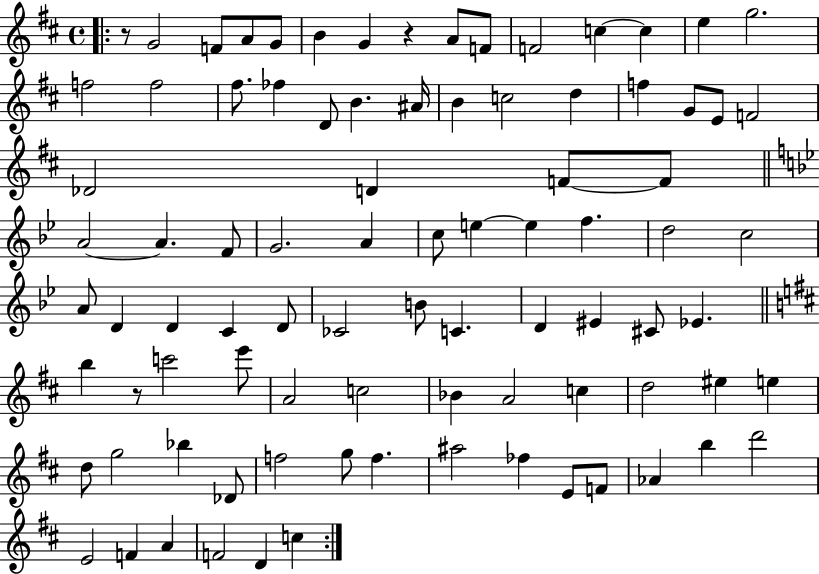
{
  \clef treble
  \time 4/4
  \defaultTimeSignature
  \key d \major
  \repeat volta 2 { \bar ".|:" r8 g'2 f'8 a'8 g'8 | b'4 g'4 r4 a'8 f'8 | f'2 c''4~ c''4 | e''4 g''2. | \break f''2 f''2 | fis''8. fes''4 d'8 b'4. ais'16 | b'4 c''2 d''4 | f''4 g'8 e'8 f'2 | \break des'2 d'4 f'8~ f'8 | \bar "||" \break \key bes \major a'2~ a'4. f'8 | g'2. a'4 | c''8 e''4~ e''4 f''4. | d''2 c''2 | \break a'8 d'4 d'4 c'4 d'8 | ces'2 b'8 c'4. | d'4 eis'4 cis'8 ees'4. | \bar "||" \break \key d \major b''4 r8 c'''2 e'''8 | a'2 c''2 | bes'4 a'2 c''4 | d''2 eis''4 e''4 | \break d''8 g''2 bes''4 des'8 | f''2 g''8 f''4. | ais''2 fes''4 e'8 f'8 | aes'4 b''4 d'''2 | \break e'2 f'4 a'4 | f'2 d'4 c''4 | }
}